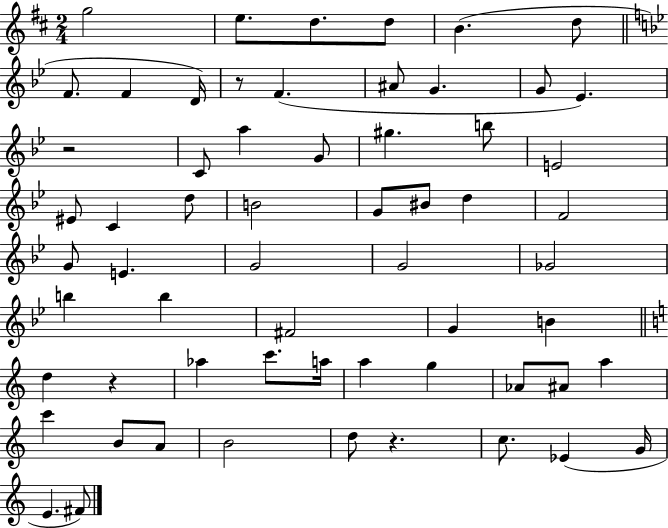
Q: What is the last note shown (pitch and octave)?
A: F#4